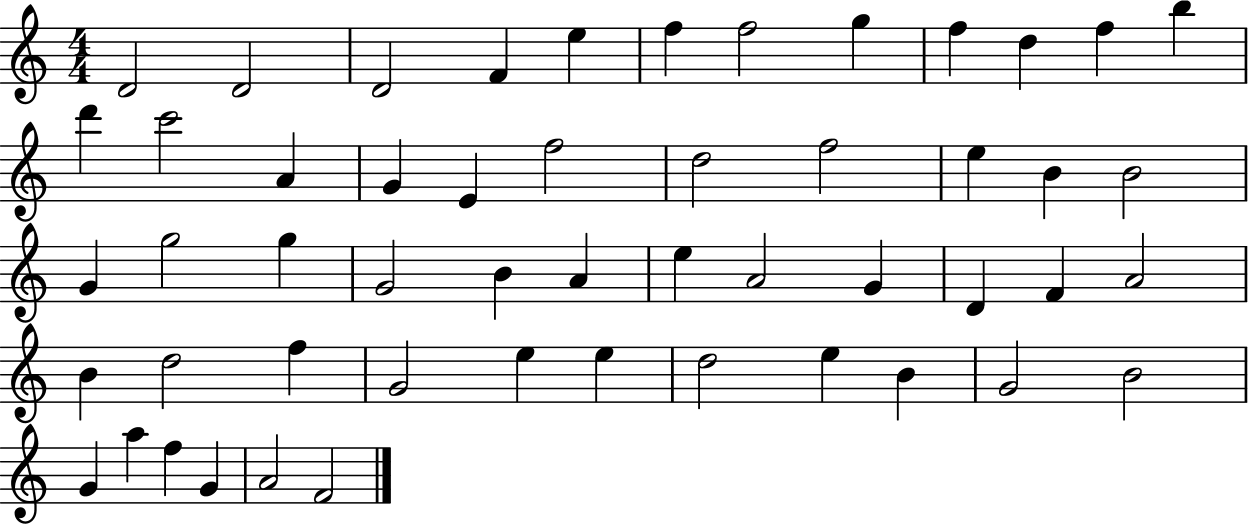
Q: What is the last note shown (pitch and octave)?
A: F4